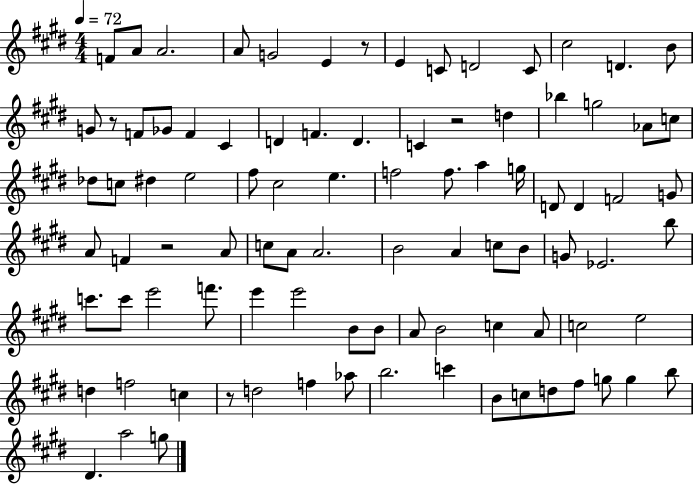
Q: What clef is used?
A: treble